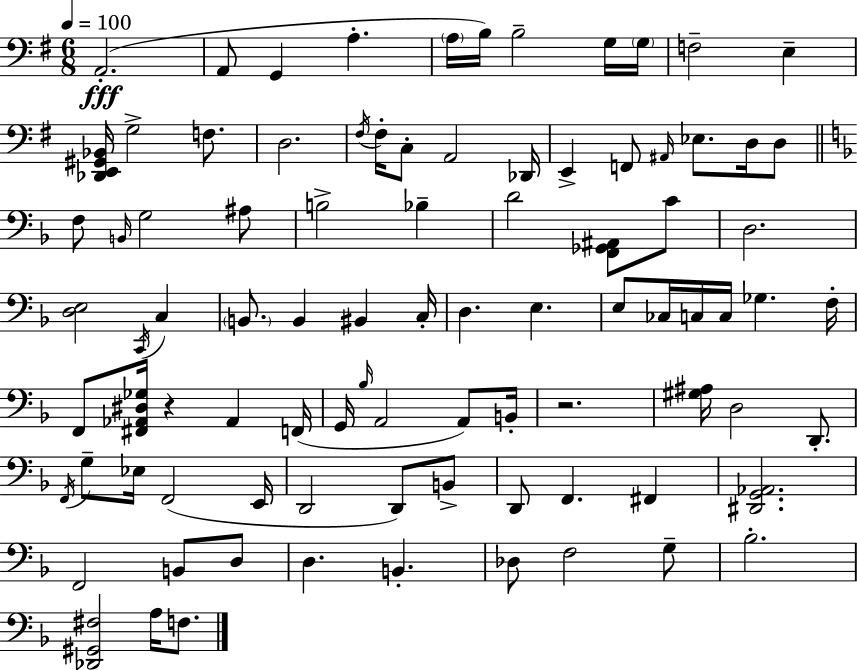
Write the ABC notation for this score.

X:1
T:
M:6/8
L:1/8
Q:1/4=100
K:G clef=bass
(!fff!.A,,6 | A,, G,,2 .A,3 | A,/2 B,/2) !tenuto!B,4 G,/2 G,/2 | !tenuto!=F,4 !tenuto!E,2 |
[_D,,E,,^G,,_B,,]/2 !accent!=G,4 =F,3/2 | D,6 | {/F,/2} .F,/2 .C, A,,4 _D,,/2 | !accent!E,,2 =F,, {^A,,/2} _E,3/2 D,/2 D, ||
K:F clef=bass
F, {=B,,/2} G,4 ^A, | !accent!=B,4 !tenuto!_B,2 | D4 [F,,_G,,^A,,] C | D,6 |
[D,E,]4 {/C,,/2} C,2 | =B,,3/2 =B,,2 ^B,,2 .C,/2 | D,3 E,3 | E, _C,/2 =C,/2 =C,/2 _G,3 .F,/2 |
F,, [^F,,_A,,^D,_G,]/2 z2 _A,,2 (=F,,/2 | G,,/2 {B,/2} A,,4 A,,) .=B,,/2 | z6 | [^G,^A,]/2 D,4 .D,,3/2 |
{/F,,/2} !tenuto!G, _E,/2 (F,,4 =E,,/2 | D,,4 D,,) !accent!=B,, | D,, F,,3 ^F,,2 | [^D,,G,,_A,,]6 |
F,,4 =B,, D, | D,3 .=B,,3 | _D, F,4 !tenuto!G, | .B,6 |
[_D,,^G,,^F,]4 A,/2 =F,3/2 |]